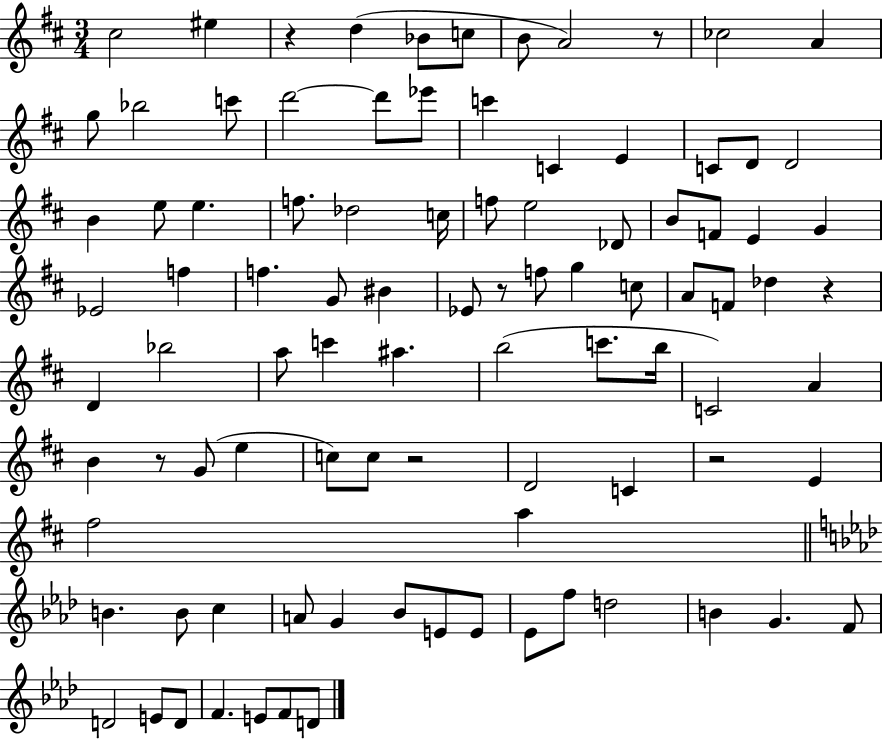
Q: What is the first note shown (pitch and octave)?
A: C#5